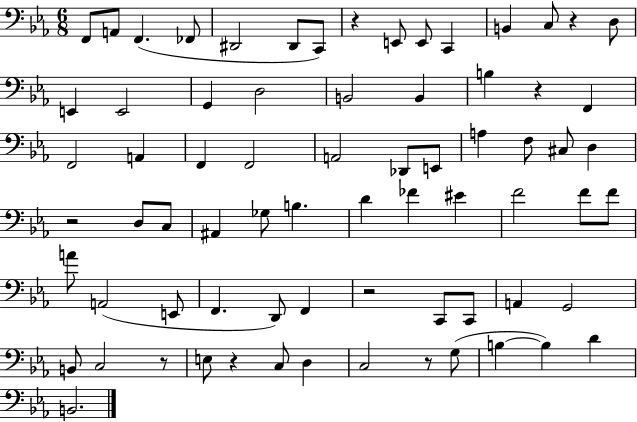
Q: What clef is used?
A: bass